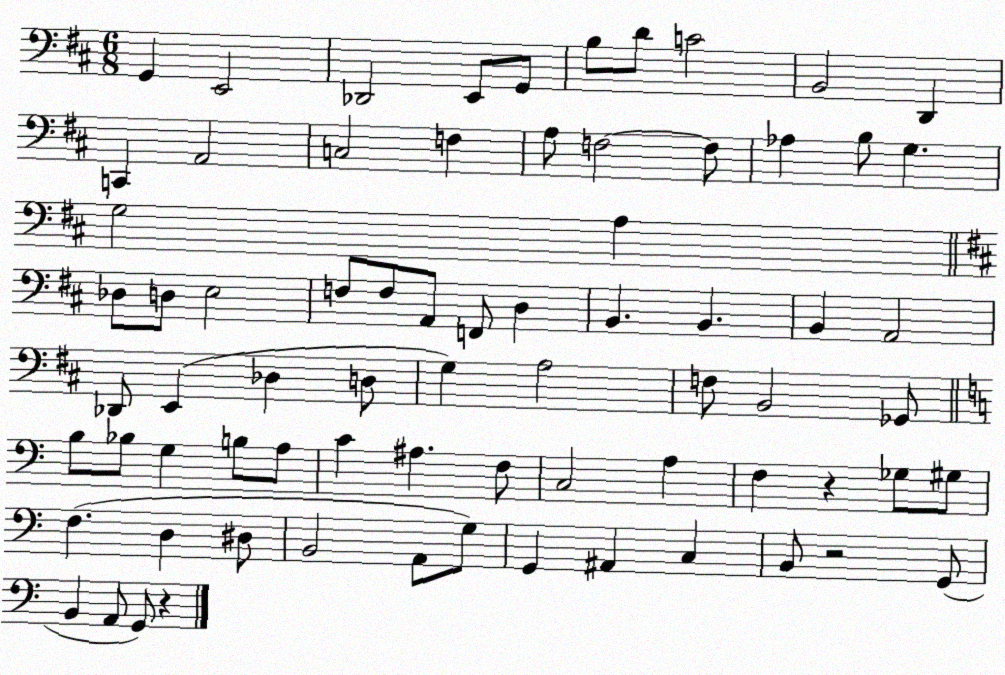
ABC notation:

X:1
T:
M:6/8
L:1/8
K:D clef=bass
G,,2 E,,4 | _D,,4 E,, G,, | B, D =C4 | B,,4 D,,2 |
=C,,2 A,,4 | =C,4 =F,2 | A, =F,4- =F, | _A,2 B, G,3 |
G,4 A,2 ||
K:D clef=bass
_D, =D, E,4 | =F, =F, A,, =F,, D,2 | B,,3 B,,3 | B,,2 A,,4 |
_D,, (E,,2 _D,2 =D, | G,2) A,4 | =F, B,,4 _G,, ||
K:Am clef=bass
B, _B, G,2 =B, A, | C2 ^A,3 F, | C,4 A,2 | F,2 z2 _G, ^G, |
(F,3 D,2 ^D, | B,,4 A,, G,) | G,,2 ^A,,2 C,2 | B,, z4 (G,, |
B,,2 A,, G,,) z2 |]